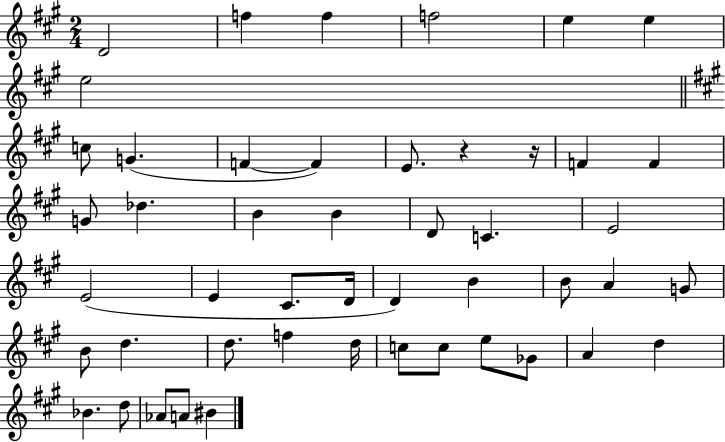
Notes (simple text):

D4/h F5/q F5/q F5/h E5/q E5/q E5/h C5/e G4/q. F4/q F4/q E4/e. R/q R/s F4/q F4/q G4/e Db5/q. B4/q B4/q D4/e C4/q. E4/h E4/h E4/q C#4/e. D4/s D4/q B4/q B4/e A4/q G4/e B4/e D5/q. D5/e. F5/q D5/s C5/e C5/e E5/e Gb4/e A4/q D5/q Bb4/q. D5/e Ab4/e A4/e B#4/q